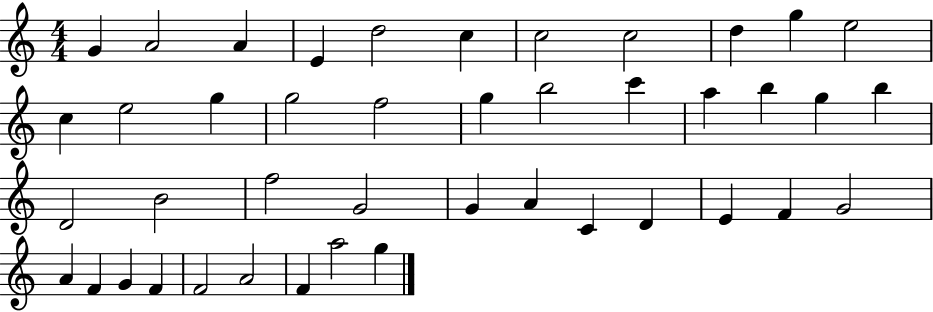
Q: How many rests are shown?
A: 0